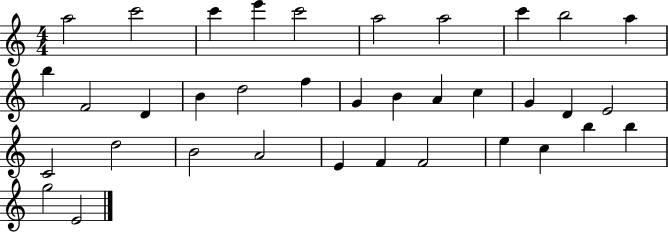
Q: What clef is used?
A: treble